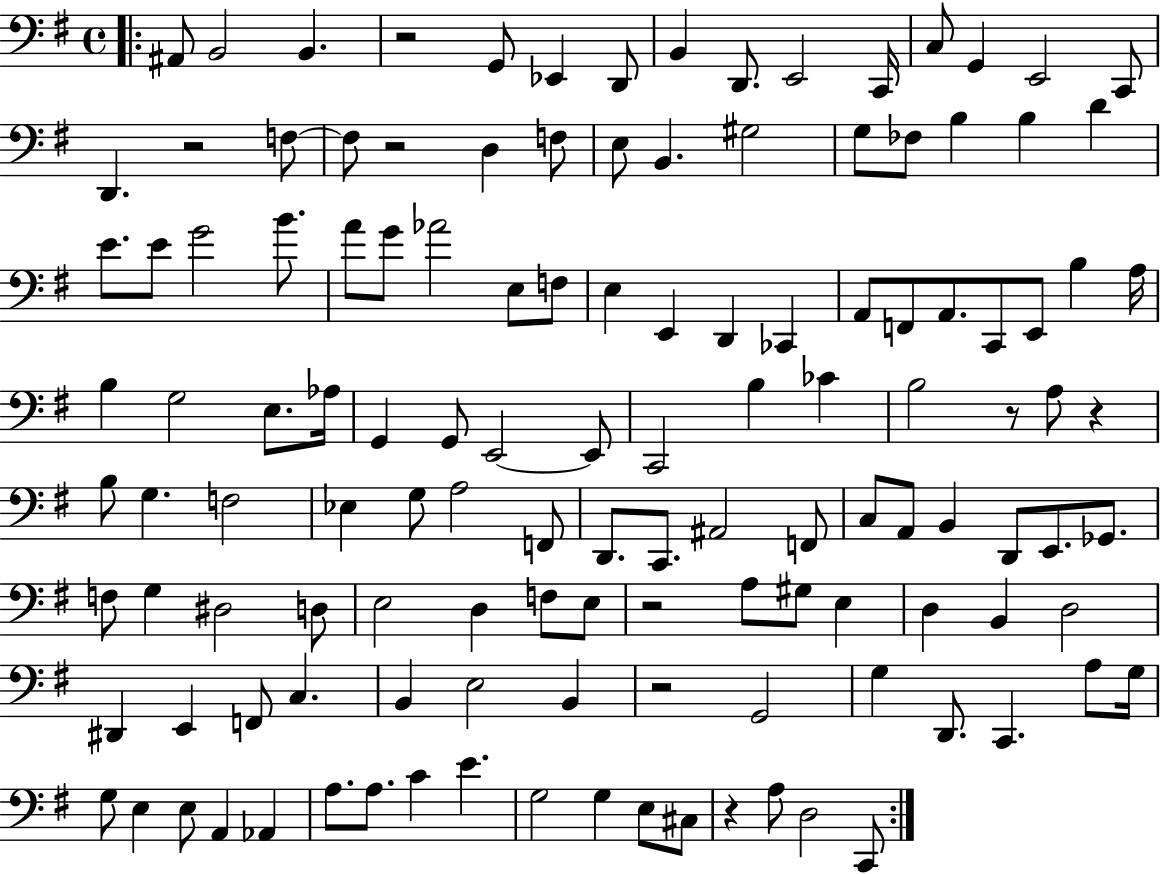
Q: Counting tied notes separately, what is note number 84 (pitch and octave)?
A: F3